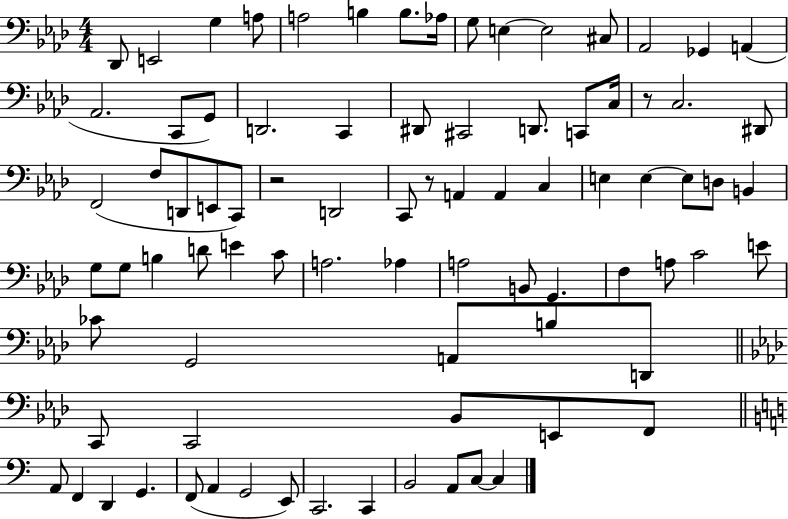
{
  \clef bass
  \numericTimeSignature
  \time 4/4
  \key aes \major
  des,8 e,2 g4 a8 | a2 b4 b8. aes16 | g8 e4~ e2 cis8 | aes,2 ges,4 a,4( | \break aes,2. c,8 g,8) | d,2. c,4 | dis,8 cis,2 d,8. c,8 c16 | r8 c2. dis,8 | \break f,2( f8 d,8 e,8 c,8) | r2 d,2 | c,8 r8 a,4 a,4 c4 | e4 e4~ e8 d8 b,4 | \break g8 g8 b4 d'8 e'4 c'8 | a2. aes4 | a2 b,8 g,4. | f4 a8 c'2 e'8 | \break ces'8 g,2 a,8 b8 d,8 | \bar "||" \break \key f \minor c,8 c,2 bes,8 e,8 f,8 | \bar "||" \break \key c \major a,8 f,4 d,4 g,4. | f,8( a,4 g,2 e,8) | c,2. c,4 | b,2 a,8 c8~ c4 | \break \bar "|."
}